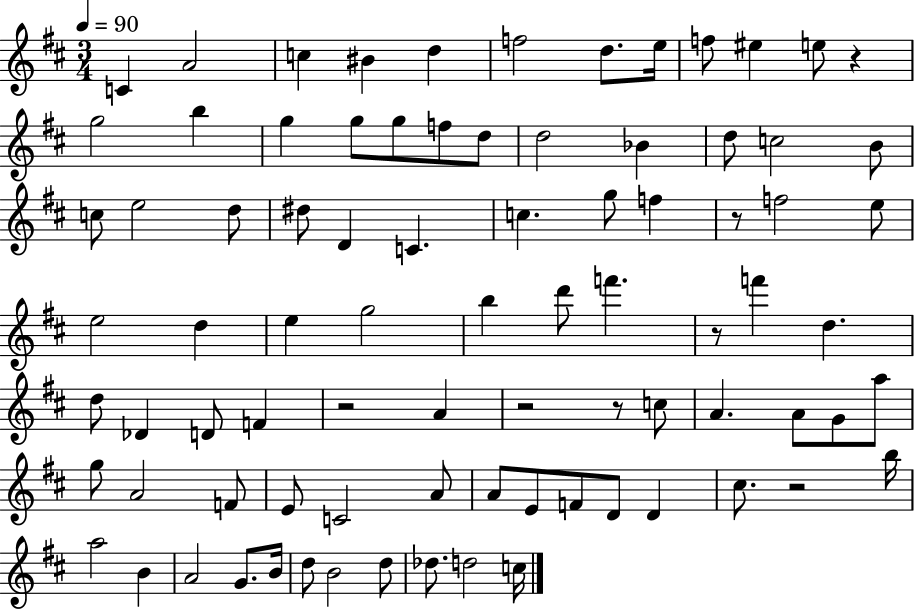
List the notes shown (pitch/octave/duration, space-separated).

C4/q A4/h C5/q B#4/q D5/q F5/h D5/e. E5/s F5/e E#5/q E5/e R/q G5/h B5/q G5/q G5/e G5/e F5/e D5/e D5/h Bb4/q D5/e C5/h B4/e C5/e E5/h D5/e D#5/e D4/q C4/q. C5/q. G5/e F5/q R/e F5/h E5/e E5/h D5/q E5/q G5/h B5/q D6/e F6/q. R/e F6/q D5/q. D5/e Db4/q D4/e F4/q R/h A4/q R/h R/e C5/e A4/q. A4/e G4/e A5/e G5/e A4/h F4/e E4/e C4/h A4/e A4/e E4/e F4/e D4/e D4/q C#5/e. R/h B5/s A5/h B4/q A4/h G4/e. B4/s D5/e B4/h D5/e Db5/e. D5/h C5/s